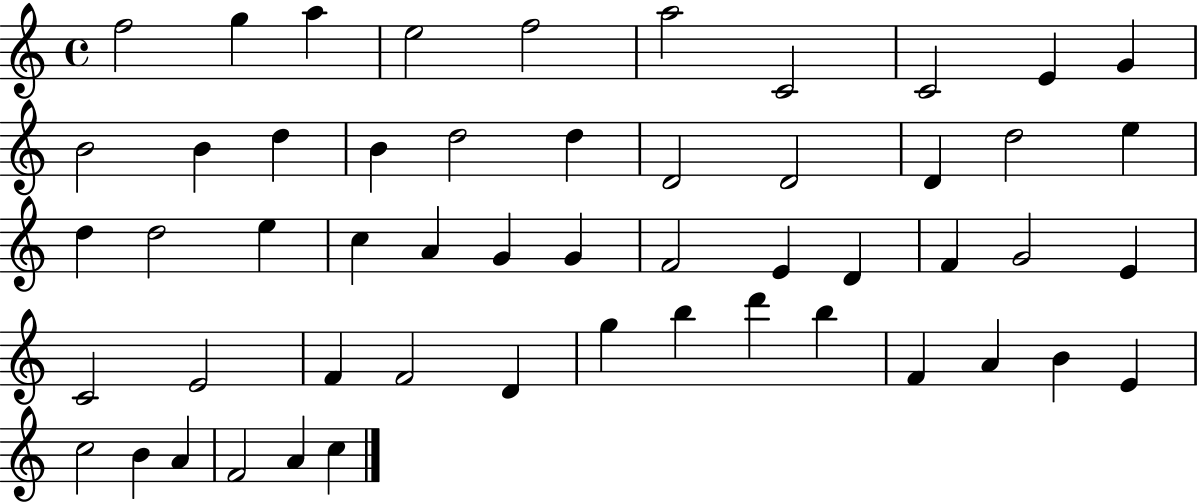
{
  \clef treble
  \time 4/4
  \defaultTimeSignature
  \key c \major
  f''2 g''4 a''4 | e''2 f''2 | a''2 c'2 | c'2 e'4 g'4 | \break b'2 b'4 d''4 | b'4 d''2 d''4 | d'2 d'2 | d'4 d''2 e''4 | \break d''4 d''2 e''4 | c''4 a'4 g'4 g'4 | f'2 e'4 d'4 | f'4 g'2 e'4 | \break c'2 e'2 | f'4 f'2 d'4 | g''4 b''4 d'''4 b''4 | f'4 a'4 b'4 e'4 | \break c''2 b'4 a'4 | f'2 a'4 c''4 | \bar "|."
}